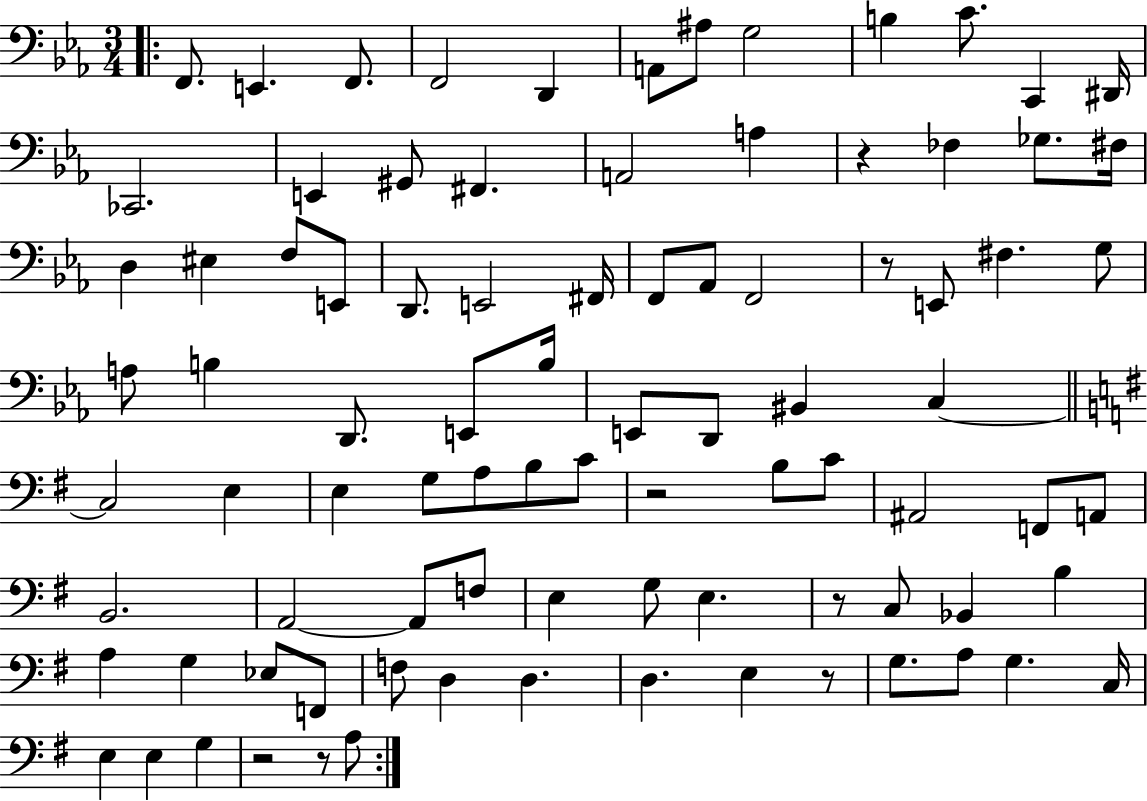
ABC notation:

X:1
T:
M:3/4
L:1/8
K:Eb clef=bass
|: F,,3/2 =E,,3 F,,3/2 | F,,4 D,,2 | =A,, ^A, G,4 | =B,2 C3/2 C,,2 ^D,,/2 |
_C,,6 | =E,,2 ^G,, ^F,,3 | =A,,4 =A,2 | z2 _F,2 _G,3/2 ^F,/2 |
D,2 ^E,2 F, =E,, | D,,3/2 =E,,4 ^F,,/2 | F,, A,, F,,4 | z =E,, ^F,3 G, |
=A, =B,2 D,,3/2 =E,, =B,/2 | =E,, D,, ^B,,2 C,2- ||
K:G clef=bass
C,4 E,2 | E,2 G, A, B, C | z4 B, C | ^A,,4 =F,, =A,, |
B,,6 | A,,4- A,, =F, | E,2 G, E,3 | z C, _B,,2 =B,2 |
A,2 G,2 _E, =F,, | =F, D,2 D,3 | D,3 E,2 z | G,3/2 A, G,3 C,/2 |
E,2 E,2 G,2 | z4 z A, :|